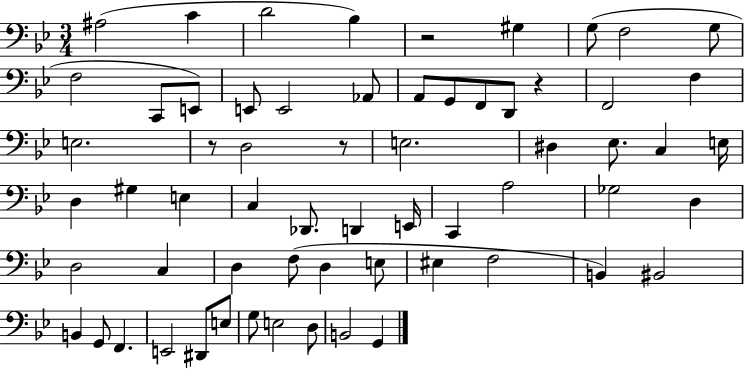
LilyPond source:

{
  \clef bass
  \numericTimeSignature
  \time 3/4
  \key bes \major
  ais2( c'4 | d'2 bes4) | r2 gis4 | g8( f2 g8 | \break f2 c,8 e,8) | e,8 e,2 aes,8 | a,8 g,8 f,8 d,8 r4 | f,2 f4 | \break e2. | r8 d2 r8 | e2. | dis4 ees8. c4 e16 | \break d4 gis4 e4 | c4 des,8. d,4 e,16 | c,4 a2 | ges2 d4 | \break d2 c4 | d4 f8( d4 e8 | eis4 f2 | b,4) bis,2 | \break b,4 g,8 f,4. | e,2 dis,8 e8 | g8 e2 d8 | b,2 g,4 | \break \bar "|."
}